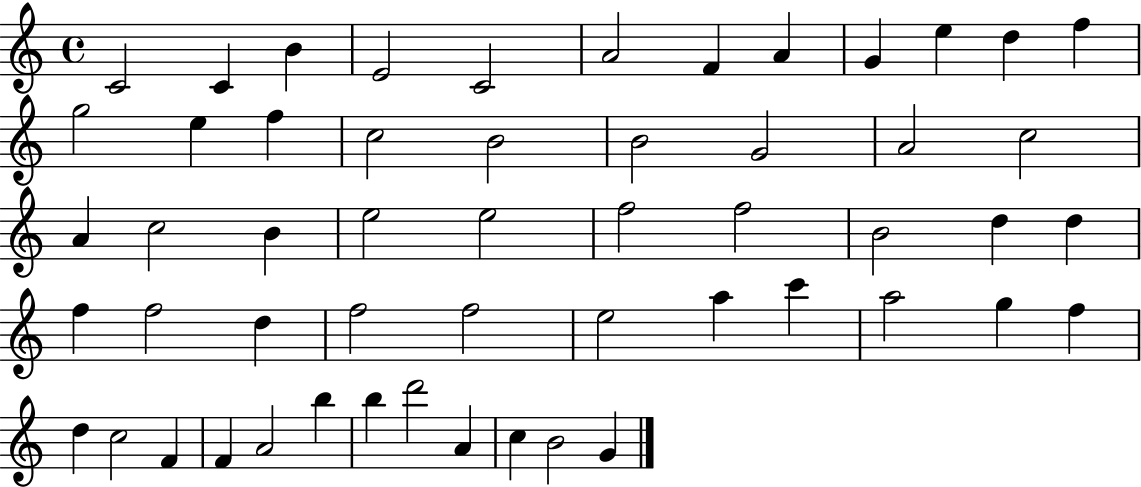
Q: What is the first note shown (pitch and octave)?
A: C4